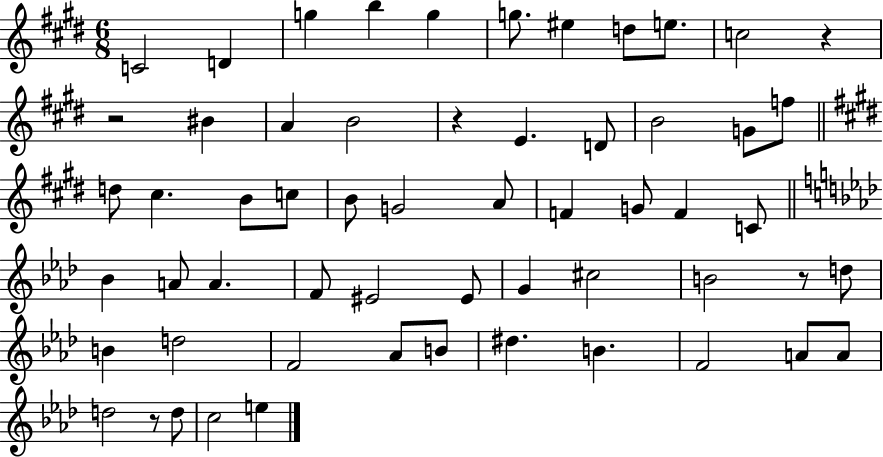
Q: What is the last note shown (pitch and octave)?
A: E5